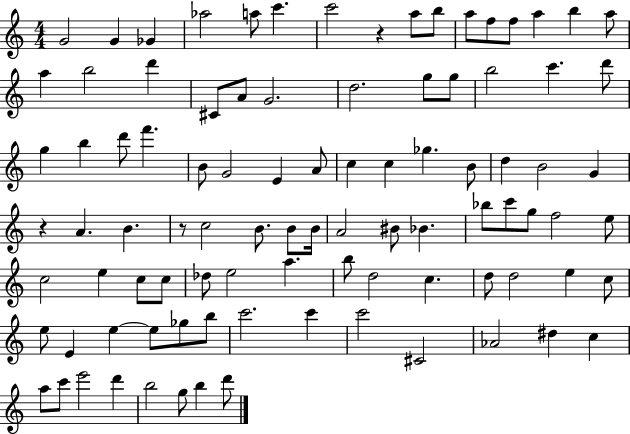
{
  \clef treble
  \numericTimeSignature
  \time 4/4
  \key c \major
  g'2 g'4 ges'4 | aes''2 a''8 c'''4. | c'''2 r4 a''8 b''8 | a''8 f''8 f''8 a''4 b''4 a''8 | \break a''4 b''2 d'''4 | cis'8 a'8 g'2. | d''2. g''8 g''8 | b''2 c'''4. d'''8 | \break g''4 b''4 d'''8 f'''4. | b'8 g'2 e'4 a'8 | c''4 c''4 ges''4. b'8 | d''4 b'2 g'4 | \break r4 a'4. b'4. | r8 c''2 b'8. b'8 b'16 | a'2 bis'8 bes'4. | bes''8 c'''8 g''8 f''2 e''8 | \break c''2 e''4 c''8 c''8 | des''8 e''2 a''4. | b''8 d''2 c''4. | d''8 d''2 e''4 c''8 | \break e''8 e'4 e''4~ e''8 ges''8 b''8 | c'''2. c'''4 | c'''2 cis'2 | aes'2 dis''4 c''4 | \break a''8 c'''8 e'''2 d'''4 | b''2 g''8 b''4 d'''8 | \bar "|."
}